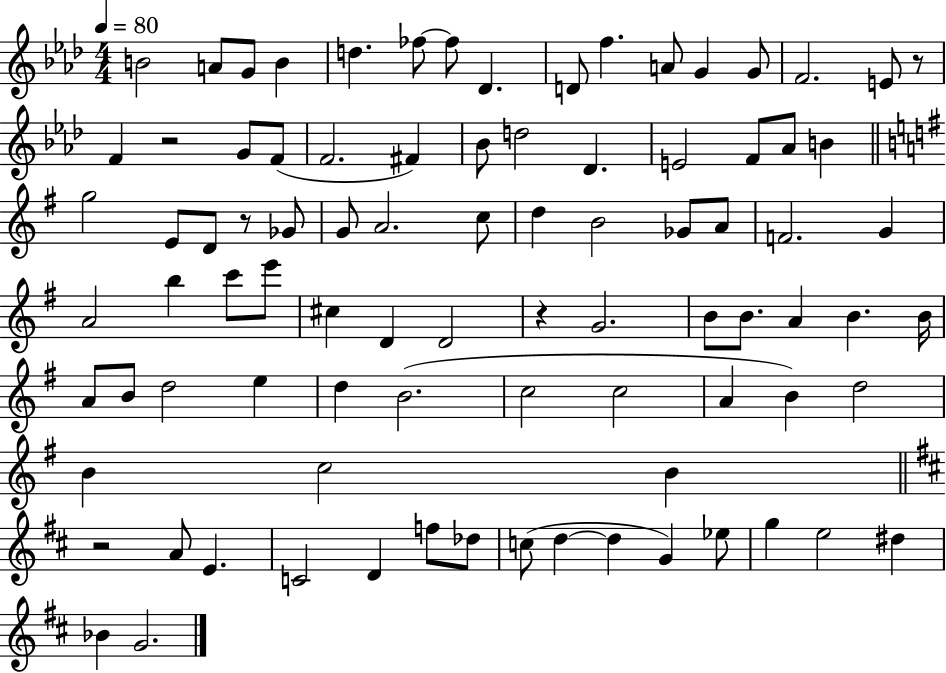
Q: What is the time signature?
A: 4/4